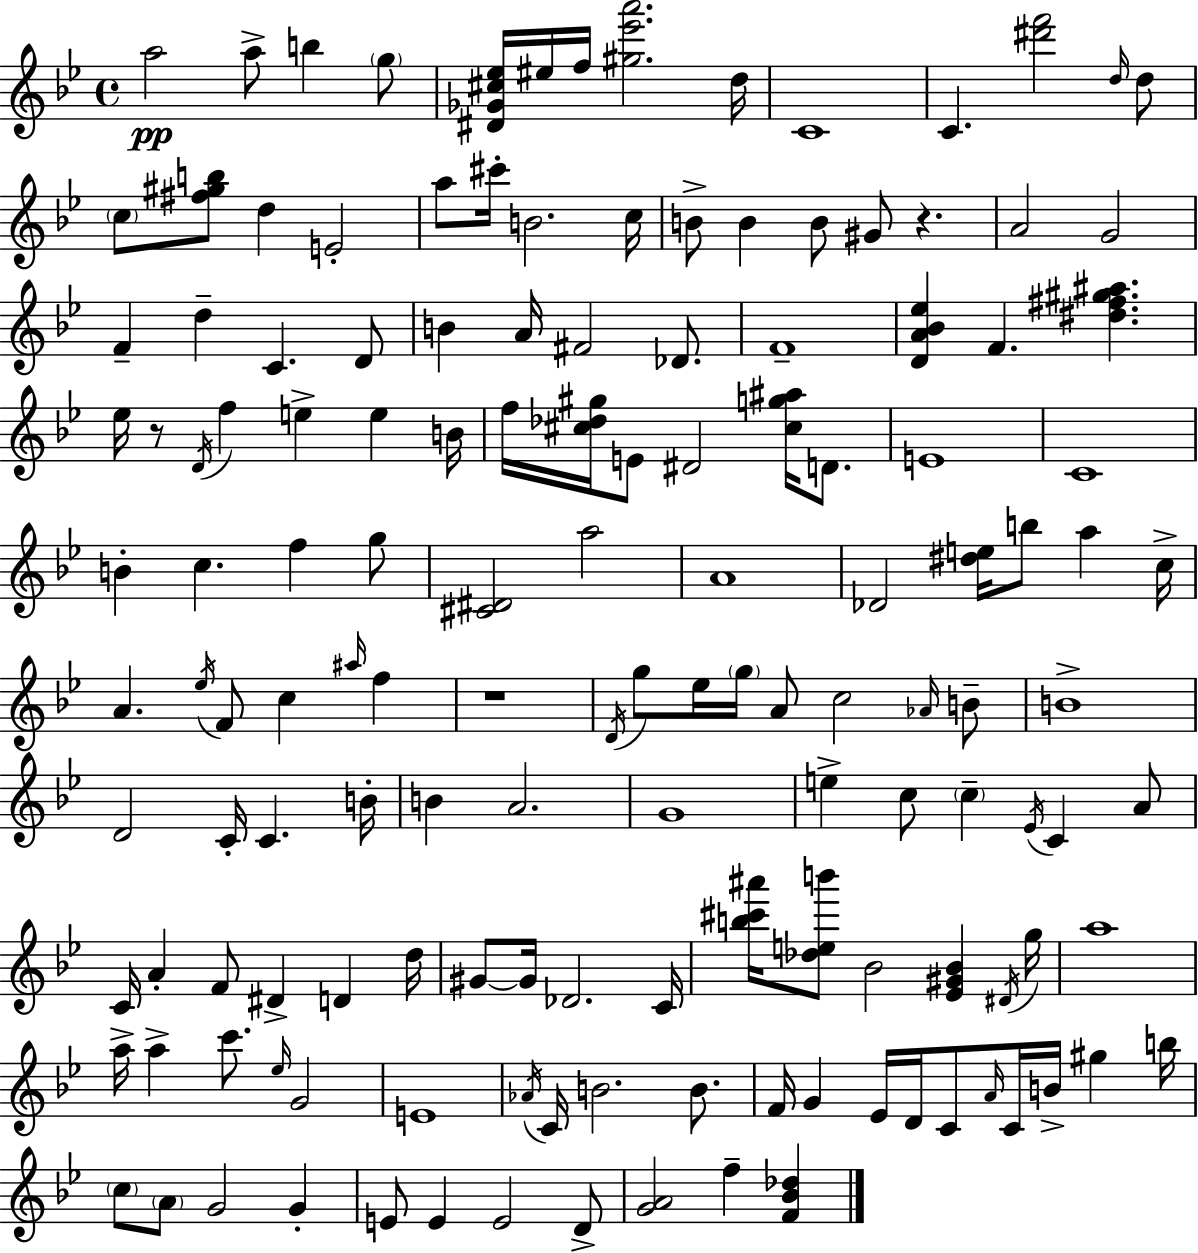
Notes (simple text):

A5/h A5/e B5/q G5/e [D#4,Gb4,C#5,Eb5]/s E#5/s F5/s [G#5,Eb6,A6]/h. D5/s C4/w C4/q. [D#6,F6]/h {D5/s} D5/e C5/e [F#5,G#5,B5]/e D5/q E4/h A5/e C#6/s B4/h. C5/s B4/e B4/q B4/e G#4/e R/q. A4/h G4/h F4/q D5/q C4/q. D4/e B4/q A4/s F#4/h Db4/e. F4/w [D4,A4,Bb4,Eb5]/q F4/q. [D#5,F#5,G#5,A#5]/q. Eb5/s R/e {D4/s} F5/q E5/q E5/q B4/s F5/s [C#5,Db5,G#5]/s E4/e D#4/h [C#5,G5,A#5]/s D4/e. E4/w C4/w B4/q C5/q. F5/q G5/e [C#4,D#4]/h A5/h A4/w Db4/h [D#5,E5]/s B5/e A5/q C5/s A4/q. {Eb5/s} F4/e C5/q {A#5/s} F5/q R/w {D4/s} G5/e Eb5/s G5/s A4/e C5/h {Ab4/s} B4/e B4/w D4/h C4/s C4/q. B4/s B4/q A4/h. G4/w E5/q C5/e C5/q {Eb4/s} C4/q A4/e C4/s A4/q F4/e D#4/q D4/q D5/s G#4/e G#4/s Db4/h. C4/s [B5,C#6,A#6]/s [Db5,E5,B6]/e Bb4/h [Eb4,G#4,Bb4]/q {D#4/s} G5/s A5/w A5/s A5/q C6/e. {Eb5/s} G4/h E4/w {Ab4/s} C4/s B4/h. B4/e. F4/s G4/q Eb4/s D4/s C4/e {A4/s} C4/s B4/s G#5/q B5/s C5/e A4/e G4/h G4/q E4/e E4/q E4/h D4/e [G4,A4]/h F5/q [F4,Bb4,Db5]/q